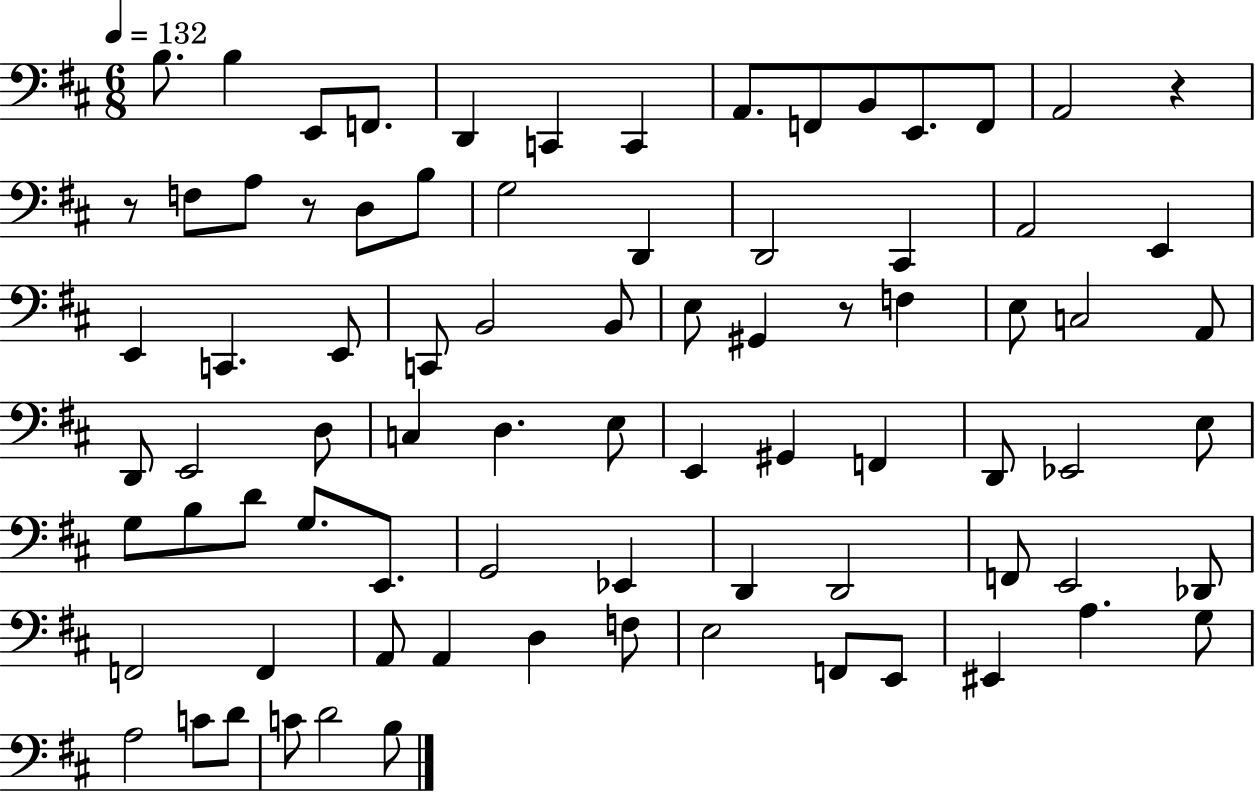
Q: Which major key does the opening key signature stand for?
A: D major